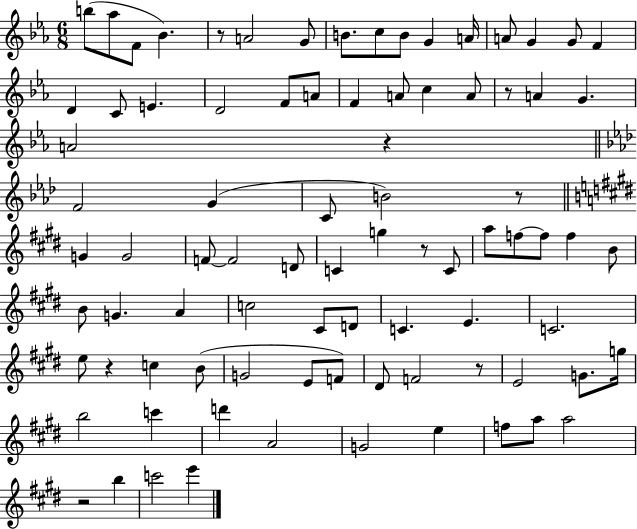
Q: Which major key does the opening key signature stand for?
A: Eb major